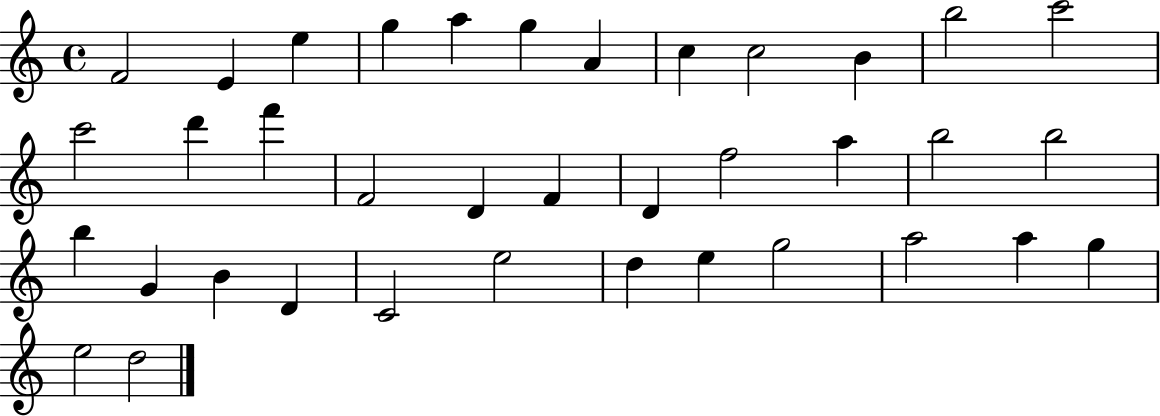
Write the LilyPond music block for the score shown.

{
  \clef treble
  \time 4/4
  \defaultTimeSignature
  \key c \major
  f'2 e'4 e''4 | g''4 a''4 g''4 a'4 | c''4 c''2 b'4 | b''2 c'''2 | \break c'''2 d'''4 f'''4 | f'2 d'4 f'4 | d'4 f''2 a''4 | b''2 b''2 | \break b''4 g'4 b'4 d'4 | c'2 e''2 | d''4 e''4 g''2 | a''2 a''4 g''4 | \break e''2 d''2 | \bar "|."
}